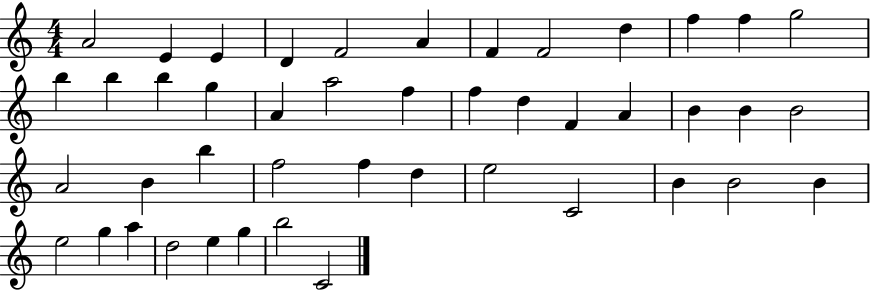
X:1
T:
M:4/4
L:1/8
K:C
A4 E2 E2 | D2 F4 A2 | F2 F4 d2 | f2 f2 g4 |
b2 b2 b2 g2 | A2 a4 f2 | f2 d2 F2 A2 | B2 B2 B4 |
A4 B2 b2 | f4 f2 d2 | e4 C4 | B2 B4 B2 |
e4 g2 a2 | d4 e2 g2 | b4 C4 |]